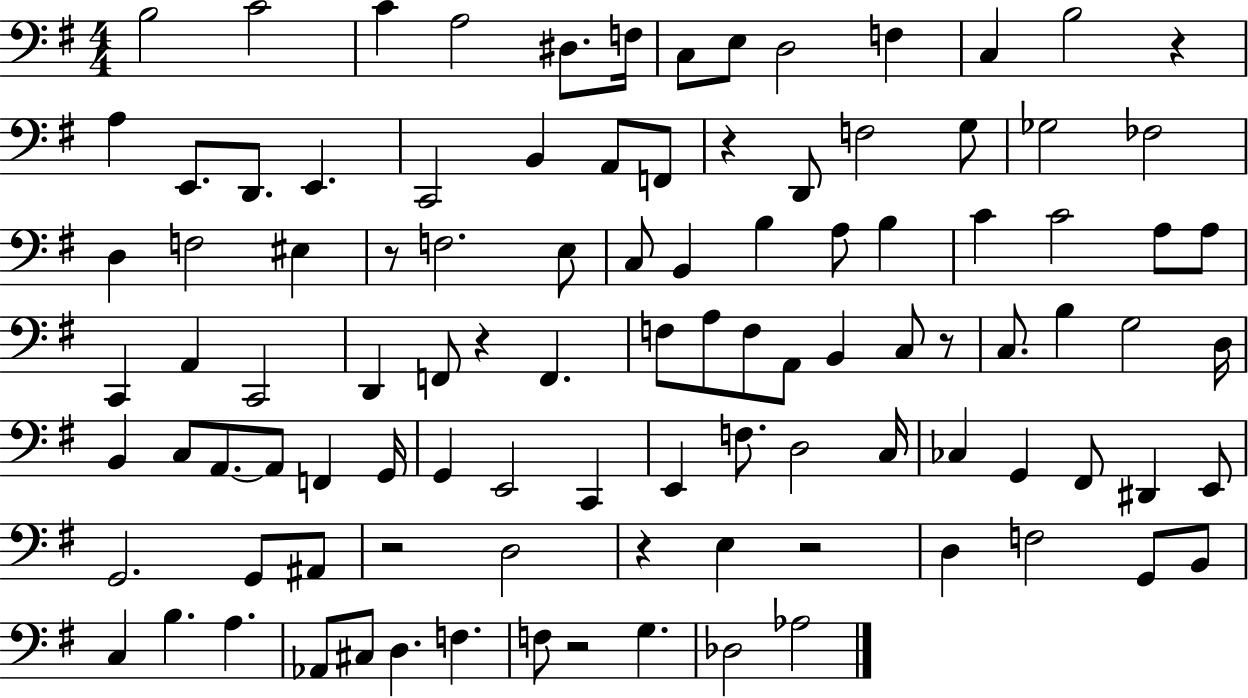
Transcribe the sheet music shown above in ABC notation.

X:1
T:
M:4/4
L:1/8
K:G clef=bass
B,4 C4 | C2 A,4 ^D,3/2 =F,/2 | C, E, D,4 =F,2 | C,2 B,4 z2 |
A,2 E,,3/2 D,,3/2 E,,3 | C,,4 B,,2 A,, =F,, | z2 D,, =F,4 G, | _G,4 _F,4 |
D,2 =F,4 ^E,2 | z =F,6 E, | C, B,,2 B,2 A, B,2 | C2 C4 A, A, |
C,,2 A,,2 C,,4 | D,,2 =F,, z2 =F,,3 | =F, A, =F, A,, B,,2 C, z | C,3/2 B,2 G,4 D,/2 |
B,,2 C, A,,3/2- A,, =F,,2 G,,/2 | G,,2 E,,4 C,,2 | E,,2 =F,3/2 D,4 C,/2 | _C,2 G,,2 F,, ^D,,2 E,, |
G,,6 G,, ^A,, | z4 D,4 | z2 E,2 z4 | D,2 =F,4 G,, B,, |
C,2 B,3 A,3 | _A,, ^C, D,3 =F,3 | =F, z4 G,3 | _D,4 _A,4 |]